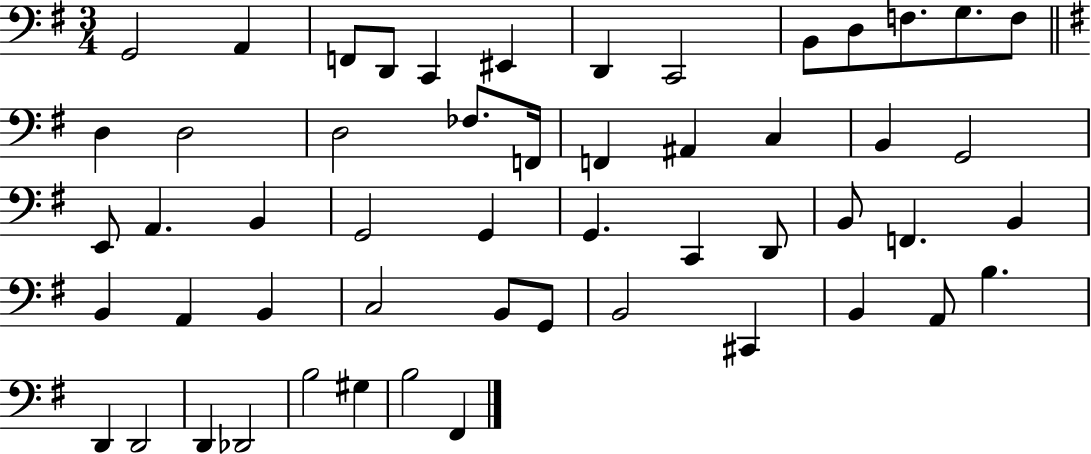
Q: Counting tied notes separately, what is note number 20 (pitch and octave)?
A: A#2